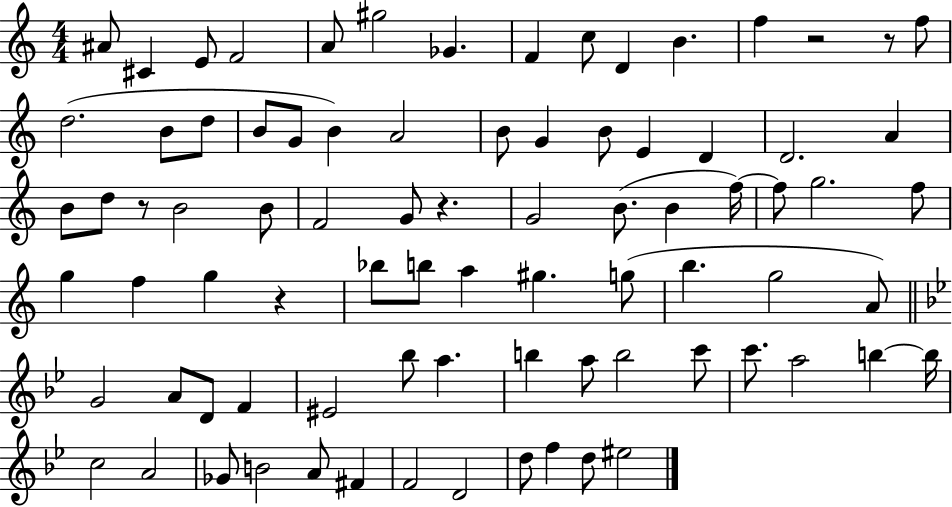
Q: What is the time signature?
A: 4/4